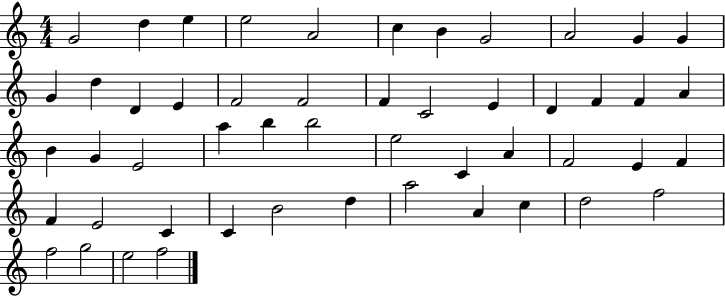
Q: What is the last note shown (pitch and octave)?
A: F5